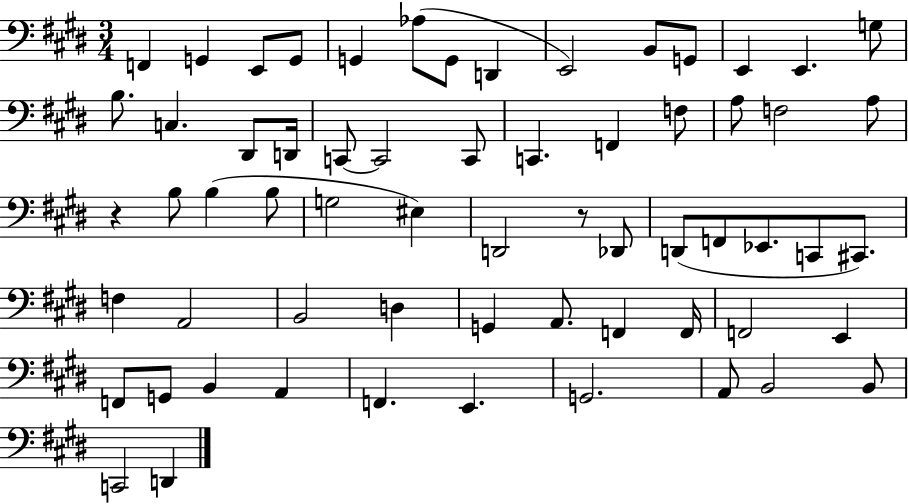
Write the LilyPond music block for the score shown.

{
  \clef bass
  \numericTimeSignature
  \time 3/4
  \key e \major
  f,4 g,4 e,8 g,8 | g,4 aes8( g,8 d,4 | e,2) b,8 g,8 | e,4 e,4. g8 | \break b8. c4. dis,8 d,16 | c,8~ c,2 c,8 | c,4. f,4 f8 | a8 f2 a8 | \break r4 b8 b4( b8 | g2 eis4) | d,2 r8 des,8 | d,8( f,8 ees,8. c,8 cis,8.) | \break f4 a,2 | b,2 d4 | g,4 a,8. f,4 f,16 | f,2 e,4 | \break f,8 g,8 b,4 a,4 | f,4. e,4. | g,2. | a,8 b,2 b,8 | \break c,2 d,4 | \bar "|."
}